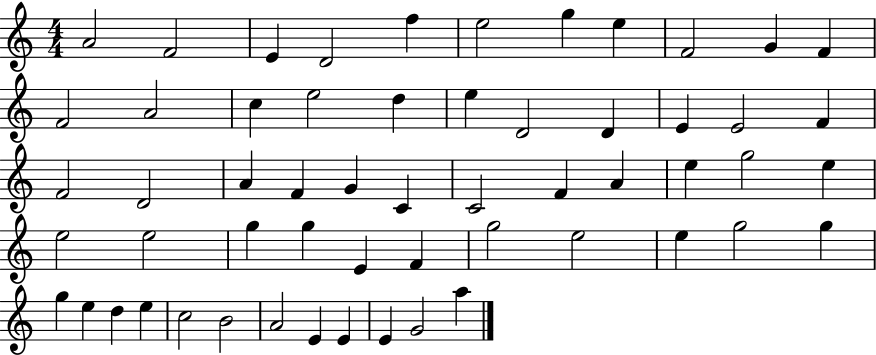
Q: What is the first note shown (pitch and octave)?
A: A4